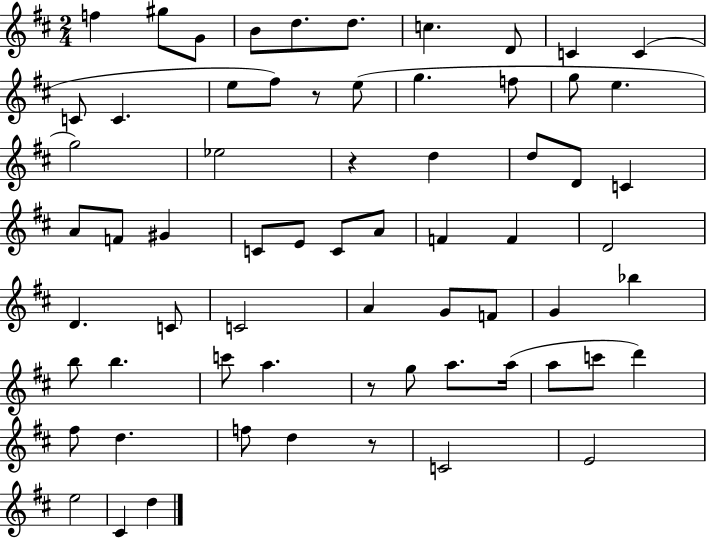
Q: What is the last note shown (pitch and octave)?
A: D5